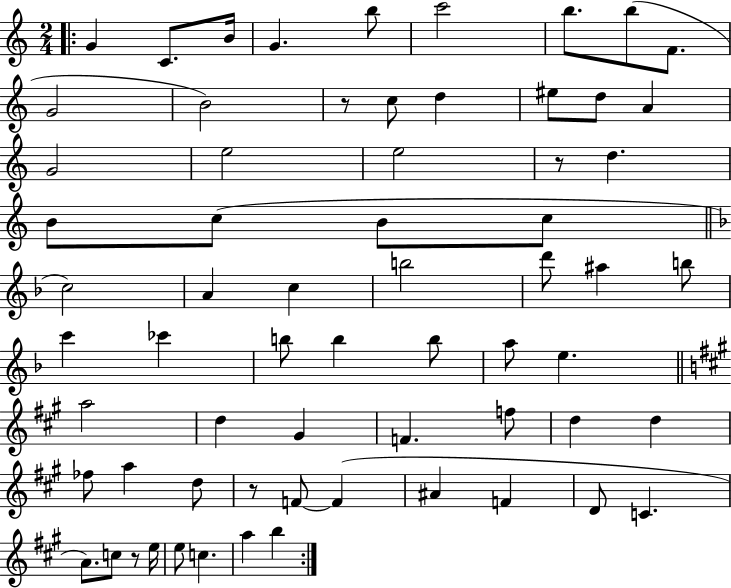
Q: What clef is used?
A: treble